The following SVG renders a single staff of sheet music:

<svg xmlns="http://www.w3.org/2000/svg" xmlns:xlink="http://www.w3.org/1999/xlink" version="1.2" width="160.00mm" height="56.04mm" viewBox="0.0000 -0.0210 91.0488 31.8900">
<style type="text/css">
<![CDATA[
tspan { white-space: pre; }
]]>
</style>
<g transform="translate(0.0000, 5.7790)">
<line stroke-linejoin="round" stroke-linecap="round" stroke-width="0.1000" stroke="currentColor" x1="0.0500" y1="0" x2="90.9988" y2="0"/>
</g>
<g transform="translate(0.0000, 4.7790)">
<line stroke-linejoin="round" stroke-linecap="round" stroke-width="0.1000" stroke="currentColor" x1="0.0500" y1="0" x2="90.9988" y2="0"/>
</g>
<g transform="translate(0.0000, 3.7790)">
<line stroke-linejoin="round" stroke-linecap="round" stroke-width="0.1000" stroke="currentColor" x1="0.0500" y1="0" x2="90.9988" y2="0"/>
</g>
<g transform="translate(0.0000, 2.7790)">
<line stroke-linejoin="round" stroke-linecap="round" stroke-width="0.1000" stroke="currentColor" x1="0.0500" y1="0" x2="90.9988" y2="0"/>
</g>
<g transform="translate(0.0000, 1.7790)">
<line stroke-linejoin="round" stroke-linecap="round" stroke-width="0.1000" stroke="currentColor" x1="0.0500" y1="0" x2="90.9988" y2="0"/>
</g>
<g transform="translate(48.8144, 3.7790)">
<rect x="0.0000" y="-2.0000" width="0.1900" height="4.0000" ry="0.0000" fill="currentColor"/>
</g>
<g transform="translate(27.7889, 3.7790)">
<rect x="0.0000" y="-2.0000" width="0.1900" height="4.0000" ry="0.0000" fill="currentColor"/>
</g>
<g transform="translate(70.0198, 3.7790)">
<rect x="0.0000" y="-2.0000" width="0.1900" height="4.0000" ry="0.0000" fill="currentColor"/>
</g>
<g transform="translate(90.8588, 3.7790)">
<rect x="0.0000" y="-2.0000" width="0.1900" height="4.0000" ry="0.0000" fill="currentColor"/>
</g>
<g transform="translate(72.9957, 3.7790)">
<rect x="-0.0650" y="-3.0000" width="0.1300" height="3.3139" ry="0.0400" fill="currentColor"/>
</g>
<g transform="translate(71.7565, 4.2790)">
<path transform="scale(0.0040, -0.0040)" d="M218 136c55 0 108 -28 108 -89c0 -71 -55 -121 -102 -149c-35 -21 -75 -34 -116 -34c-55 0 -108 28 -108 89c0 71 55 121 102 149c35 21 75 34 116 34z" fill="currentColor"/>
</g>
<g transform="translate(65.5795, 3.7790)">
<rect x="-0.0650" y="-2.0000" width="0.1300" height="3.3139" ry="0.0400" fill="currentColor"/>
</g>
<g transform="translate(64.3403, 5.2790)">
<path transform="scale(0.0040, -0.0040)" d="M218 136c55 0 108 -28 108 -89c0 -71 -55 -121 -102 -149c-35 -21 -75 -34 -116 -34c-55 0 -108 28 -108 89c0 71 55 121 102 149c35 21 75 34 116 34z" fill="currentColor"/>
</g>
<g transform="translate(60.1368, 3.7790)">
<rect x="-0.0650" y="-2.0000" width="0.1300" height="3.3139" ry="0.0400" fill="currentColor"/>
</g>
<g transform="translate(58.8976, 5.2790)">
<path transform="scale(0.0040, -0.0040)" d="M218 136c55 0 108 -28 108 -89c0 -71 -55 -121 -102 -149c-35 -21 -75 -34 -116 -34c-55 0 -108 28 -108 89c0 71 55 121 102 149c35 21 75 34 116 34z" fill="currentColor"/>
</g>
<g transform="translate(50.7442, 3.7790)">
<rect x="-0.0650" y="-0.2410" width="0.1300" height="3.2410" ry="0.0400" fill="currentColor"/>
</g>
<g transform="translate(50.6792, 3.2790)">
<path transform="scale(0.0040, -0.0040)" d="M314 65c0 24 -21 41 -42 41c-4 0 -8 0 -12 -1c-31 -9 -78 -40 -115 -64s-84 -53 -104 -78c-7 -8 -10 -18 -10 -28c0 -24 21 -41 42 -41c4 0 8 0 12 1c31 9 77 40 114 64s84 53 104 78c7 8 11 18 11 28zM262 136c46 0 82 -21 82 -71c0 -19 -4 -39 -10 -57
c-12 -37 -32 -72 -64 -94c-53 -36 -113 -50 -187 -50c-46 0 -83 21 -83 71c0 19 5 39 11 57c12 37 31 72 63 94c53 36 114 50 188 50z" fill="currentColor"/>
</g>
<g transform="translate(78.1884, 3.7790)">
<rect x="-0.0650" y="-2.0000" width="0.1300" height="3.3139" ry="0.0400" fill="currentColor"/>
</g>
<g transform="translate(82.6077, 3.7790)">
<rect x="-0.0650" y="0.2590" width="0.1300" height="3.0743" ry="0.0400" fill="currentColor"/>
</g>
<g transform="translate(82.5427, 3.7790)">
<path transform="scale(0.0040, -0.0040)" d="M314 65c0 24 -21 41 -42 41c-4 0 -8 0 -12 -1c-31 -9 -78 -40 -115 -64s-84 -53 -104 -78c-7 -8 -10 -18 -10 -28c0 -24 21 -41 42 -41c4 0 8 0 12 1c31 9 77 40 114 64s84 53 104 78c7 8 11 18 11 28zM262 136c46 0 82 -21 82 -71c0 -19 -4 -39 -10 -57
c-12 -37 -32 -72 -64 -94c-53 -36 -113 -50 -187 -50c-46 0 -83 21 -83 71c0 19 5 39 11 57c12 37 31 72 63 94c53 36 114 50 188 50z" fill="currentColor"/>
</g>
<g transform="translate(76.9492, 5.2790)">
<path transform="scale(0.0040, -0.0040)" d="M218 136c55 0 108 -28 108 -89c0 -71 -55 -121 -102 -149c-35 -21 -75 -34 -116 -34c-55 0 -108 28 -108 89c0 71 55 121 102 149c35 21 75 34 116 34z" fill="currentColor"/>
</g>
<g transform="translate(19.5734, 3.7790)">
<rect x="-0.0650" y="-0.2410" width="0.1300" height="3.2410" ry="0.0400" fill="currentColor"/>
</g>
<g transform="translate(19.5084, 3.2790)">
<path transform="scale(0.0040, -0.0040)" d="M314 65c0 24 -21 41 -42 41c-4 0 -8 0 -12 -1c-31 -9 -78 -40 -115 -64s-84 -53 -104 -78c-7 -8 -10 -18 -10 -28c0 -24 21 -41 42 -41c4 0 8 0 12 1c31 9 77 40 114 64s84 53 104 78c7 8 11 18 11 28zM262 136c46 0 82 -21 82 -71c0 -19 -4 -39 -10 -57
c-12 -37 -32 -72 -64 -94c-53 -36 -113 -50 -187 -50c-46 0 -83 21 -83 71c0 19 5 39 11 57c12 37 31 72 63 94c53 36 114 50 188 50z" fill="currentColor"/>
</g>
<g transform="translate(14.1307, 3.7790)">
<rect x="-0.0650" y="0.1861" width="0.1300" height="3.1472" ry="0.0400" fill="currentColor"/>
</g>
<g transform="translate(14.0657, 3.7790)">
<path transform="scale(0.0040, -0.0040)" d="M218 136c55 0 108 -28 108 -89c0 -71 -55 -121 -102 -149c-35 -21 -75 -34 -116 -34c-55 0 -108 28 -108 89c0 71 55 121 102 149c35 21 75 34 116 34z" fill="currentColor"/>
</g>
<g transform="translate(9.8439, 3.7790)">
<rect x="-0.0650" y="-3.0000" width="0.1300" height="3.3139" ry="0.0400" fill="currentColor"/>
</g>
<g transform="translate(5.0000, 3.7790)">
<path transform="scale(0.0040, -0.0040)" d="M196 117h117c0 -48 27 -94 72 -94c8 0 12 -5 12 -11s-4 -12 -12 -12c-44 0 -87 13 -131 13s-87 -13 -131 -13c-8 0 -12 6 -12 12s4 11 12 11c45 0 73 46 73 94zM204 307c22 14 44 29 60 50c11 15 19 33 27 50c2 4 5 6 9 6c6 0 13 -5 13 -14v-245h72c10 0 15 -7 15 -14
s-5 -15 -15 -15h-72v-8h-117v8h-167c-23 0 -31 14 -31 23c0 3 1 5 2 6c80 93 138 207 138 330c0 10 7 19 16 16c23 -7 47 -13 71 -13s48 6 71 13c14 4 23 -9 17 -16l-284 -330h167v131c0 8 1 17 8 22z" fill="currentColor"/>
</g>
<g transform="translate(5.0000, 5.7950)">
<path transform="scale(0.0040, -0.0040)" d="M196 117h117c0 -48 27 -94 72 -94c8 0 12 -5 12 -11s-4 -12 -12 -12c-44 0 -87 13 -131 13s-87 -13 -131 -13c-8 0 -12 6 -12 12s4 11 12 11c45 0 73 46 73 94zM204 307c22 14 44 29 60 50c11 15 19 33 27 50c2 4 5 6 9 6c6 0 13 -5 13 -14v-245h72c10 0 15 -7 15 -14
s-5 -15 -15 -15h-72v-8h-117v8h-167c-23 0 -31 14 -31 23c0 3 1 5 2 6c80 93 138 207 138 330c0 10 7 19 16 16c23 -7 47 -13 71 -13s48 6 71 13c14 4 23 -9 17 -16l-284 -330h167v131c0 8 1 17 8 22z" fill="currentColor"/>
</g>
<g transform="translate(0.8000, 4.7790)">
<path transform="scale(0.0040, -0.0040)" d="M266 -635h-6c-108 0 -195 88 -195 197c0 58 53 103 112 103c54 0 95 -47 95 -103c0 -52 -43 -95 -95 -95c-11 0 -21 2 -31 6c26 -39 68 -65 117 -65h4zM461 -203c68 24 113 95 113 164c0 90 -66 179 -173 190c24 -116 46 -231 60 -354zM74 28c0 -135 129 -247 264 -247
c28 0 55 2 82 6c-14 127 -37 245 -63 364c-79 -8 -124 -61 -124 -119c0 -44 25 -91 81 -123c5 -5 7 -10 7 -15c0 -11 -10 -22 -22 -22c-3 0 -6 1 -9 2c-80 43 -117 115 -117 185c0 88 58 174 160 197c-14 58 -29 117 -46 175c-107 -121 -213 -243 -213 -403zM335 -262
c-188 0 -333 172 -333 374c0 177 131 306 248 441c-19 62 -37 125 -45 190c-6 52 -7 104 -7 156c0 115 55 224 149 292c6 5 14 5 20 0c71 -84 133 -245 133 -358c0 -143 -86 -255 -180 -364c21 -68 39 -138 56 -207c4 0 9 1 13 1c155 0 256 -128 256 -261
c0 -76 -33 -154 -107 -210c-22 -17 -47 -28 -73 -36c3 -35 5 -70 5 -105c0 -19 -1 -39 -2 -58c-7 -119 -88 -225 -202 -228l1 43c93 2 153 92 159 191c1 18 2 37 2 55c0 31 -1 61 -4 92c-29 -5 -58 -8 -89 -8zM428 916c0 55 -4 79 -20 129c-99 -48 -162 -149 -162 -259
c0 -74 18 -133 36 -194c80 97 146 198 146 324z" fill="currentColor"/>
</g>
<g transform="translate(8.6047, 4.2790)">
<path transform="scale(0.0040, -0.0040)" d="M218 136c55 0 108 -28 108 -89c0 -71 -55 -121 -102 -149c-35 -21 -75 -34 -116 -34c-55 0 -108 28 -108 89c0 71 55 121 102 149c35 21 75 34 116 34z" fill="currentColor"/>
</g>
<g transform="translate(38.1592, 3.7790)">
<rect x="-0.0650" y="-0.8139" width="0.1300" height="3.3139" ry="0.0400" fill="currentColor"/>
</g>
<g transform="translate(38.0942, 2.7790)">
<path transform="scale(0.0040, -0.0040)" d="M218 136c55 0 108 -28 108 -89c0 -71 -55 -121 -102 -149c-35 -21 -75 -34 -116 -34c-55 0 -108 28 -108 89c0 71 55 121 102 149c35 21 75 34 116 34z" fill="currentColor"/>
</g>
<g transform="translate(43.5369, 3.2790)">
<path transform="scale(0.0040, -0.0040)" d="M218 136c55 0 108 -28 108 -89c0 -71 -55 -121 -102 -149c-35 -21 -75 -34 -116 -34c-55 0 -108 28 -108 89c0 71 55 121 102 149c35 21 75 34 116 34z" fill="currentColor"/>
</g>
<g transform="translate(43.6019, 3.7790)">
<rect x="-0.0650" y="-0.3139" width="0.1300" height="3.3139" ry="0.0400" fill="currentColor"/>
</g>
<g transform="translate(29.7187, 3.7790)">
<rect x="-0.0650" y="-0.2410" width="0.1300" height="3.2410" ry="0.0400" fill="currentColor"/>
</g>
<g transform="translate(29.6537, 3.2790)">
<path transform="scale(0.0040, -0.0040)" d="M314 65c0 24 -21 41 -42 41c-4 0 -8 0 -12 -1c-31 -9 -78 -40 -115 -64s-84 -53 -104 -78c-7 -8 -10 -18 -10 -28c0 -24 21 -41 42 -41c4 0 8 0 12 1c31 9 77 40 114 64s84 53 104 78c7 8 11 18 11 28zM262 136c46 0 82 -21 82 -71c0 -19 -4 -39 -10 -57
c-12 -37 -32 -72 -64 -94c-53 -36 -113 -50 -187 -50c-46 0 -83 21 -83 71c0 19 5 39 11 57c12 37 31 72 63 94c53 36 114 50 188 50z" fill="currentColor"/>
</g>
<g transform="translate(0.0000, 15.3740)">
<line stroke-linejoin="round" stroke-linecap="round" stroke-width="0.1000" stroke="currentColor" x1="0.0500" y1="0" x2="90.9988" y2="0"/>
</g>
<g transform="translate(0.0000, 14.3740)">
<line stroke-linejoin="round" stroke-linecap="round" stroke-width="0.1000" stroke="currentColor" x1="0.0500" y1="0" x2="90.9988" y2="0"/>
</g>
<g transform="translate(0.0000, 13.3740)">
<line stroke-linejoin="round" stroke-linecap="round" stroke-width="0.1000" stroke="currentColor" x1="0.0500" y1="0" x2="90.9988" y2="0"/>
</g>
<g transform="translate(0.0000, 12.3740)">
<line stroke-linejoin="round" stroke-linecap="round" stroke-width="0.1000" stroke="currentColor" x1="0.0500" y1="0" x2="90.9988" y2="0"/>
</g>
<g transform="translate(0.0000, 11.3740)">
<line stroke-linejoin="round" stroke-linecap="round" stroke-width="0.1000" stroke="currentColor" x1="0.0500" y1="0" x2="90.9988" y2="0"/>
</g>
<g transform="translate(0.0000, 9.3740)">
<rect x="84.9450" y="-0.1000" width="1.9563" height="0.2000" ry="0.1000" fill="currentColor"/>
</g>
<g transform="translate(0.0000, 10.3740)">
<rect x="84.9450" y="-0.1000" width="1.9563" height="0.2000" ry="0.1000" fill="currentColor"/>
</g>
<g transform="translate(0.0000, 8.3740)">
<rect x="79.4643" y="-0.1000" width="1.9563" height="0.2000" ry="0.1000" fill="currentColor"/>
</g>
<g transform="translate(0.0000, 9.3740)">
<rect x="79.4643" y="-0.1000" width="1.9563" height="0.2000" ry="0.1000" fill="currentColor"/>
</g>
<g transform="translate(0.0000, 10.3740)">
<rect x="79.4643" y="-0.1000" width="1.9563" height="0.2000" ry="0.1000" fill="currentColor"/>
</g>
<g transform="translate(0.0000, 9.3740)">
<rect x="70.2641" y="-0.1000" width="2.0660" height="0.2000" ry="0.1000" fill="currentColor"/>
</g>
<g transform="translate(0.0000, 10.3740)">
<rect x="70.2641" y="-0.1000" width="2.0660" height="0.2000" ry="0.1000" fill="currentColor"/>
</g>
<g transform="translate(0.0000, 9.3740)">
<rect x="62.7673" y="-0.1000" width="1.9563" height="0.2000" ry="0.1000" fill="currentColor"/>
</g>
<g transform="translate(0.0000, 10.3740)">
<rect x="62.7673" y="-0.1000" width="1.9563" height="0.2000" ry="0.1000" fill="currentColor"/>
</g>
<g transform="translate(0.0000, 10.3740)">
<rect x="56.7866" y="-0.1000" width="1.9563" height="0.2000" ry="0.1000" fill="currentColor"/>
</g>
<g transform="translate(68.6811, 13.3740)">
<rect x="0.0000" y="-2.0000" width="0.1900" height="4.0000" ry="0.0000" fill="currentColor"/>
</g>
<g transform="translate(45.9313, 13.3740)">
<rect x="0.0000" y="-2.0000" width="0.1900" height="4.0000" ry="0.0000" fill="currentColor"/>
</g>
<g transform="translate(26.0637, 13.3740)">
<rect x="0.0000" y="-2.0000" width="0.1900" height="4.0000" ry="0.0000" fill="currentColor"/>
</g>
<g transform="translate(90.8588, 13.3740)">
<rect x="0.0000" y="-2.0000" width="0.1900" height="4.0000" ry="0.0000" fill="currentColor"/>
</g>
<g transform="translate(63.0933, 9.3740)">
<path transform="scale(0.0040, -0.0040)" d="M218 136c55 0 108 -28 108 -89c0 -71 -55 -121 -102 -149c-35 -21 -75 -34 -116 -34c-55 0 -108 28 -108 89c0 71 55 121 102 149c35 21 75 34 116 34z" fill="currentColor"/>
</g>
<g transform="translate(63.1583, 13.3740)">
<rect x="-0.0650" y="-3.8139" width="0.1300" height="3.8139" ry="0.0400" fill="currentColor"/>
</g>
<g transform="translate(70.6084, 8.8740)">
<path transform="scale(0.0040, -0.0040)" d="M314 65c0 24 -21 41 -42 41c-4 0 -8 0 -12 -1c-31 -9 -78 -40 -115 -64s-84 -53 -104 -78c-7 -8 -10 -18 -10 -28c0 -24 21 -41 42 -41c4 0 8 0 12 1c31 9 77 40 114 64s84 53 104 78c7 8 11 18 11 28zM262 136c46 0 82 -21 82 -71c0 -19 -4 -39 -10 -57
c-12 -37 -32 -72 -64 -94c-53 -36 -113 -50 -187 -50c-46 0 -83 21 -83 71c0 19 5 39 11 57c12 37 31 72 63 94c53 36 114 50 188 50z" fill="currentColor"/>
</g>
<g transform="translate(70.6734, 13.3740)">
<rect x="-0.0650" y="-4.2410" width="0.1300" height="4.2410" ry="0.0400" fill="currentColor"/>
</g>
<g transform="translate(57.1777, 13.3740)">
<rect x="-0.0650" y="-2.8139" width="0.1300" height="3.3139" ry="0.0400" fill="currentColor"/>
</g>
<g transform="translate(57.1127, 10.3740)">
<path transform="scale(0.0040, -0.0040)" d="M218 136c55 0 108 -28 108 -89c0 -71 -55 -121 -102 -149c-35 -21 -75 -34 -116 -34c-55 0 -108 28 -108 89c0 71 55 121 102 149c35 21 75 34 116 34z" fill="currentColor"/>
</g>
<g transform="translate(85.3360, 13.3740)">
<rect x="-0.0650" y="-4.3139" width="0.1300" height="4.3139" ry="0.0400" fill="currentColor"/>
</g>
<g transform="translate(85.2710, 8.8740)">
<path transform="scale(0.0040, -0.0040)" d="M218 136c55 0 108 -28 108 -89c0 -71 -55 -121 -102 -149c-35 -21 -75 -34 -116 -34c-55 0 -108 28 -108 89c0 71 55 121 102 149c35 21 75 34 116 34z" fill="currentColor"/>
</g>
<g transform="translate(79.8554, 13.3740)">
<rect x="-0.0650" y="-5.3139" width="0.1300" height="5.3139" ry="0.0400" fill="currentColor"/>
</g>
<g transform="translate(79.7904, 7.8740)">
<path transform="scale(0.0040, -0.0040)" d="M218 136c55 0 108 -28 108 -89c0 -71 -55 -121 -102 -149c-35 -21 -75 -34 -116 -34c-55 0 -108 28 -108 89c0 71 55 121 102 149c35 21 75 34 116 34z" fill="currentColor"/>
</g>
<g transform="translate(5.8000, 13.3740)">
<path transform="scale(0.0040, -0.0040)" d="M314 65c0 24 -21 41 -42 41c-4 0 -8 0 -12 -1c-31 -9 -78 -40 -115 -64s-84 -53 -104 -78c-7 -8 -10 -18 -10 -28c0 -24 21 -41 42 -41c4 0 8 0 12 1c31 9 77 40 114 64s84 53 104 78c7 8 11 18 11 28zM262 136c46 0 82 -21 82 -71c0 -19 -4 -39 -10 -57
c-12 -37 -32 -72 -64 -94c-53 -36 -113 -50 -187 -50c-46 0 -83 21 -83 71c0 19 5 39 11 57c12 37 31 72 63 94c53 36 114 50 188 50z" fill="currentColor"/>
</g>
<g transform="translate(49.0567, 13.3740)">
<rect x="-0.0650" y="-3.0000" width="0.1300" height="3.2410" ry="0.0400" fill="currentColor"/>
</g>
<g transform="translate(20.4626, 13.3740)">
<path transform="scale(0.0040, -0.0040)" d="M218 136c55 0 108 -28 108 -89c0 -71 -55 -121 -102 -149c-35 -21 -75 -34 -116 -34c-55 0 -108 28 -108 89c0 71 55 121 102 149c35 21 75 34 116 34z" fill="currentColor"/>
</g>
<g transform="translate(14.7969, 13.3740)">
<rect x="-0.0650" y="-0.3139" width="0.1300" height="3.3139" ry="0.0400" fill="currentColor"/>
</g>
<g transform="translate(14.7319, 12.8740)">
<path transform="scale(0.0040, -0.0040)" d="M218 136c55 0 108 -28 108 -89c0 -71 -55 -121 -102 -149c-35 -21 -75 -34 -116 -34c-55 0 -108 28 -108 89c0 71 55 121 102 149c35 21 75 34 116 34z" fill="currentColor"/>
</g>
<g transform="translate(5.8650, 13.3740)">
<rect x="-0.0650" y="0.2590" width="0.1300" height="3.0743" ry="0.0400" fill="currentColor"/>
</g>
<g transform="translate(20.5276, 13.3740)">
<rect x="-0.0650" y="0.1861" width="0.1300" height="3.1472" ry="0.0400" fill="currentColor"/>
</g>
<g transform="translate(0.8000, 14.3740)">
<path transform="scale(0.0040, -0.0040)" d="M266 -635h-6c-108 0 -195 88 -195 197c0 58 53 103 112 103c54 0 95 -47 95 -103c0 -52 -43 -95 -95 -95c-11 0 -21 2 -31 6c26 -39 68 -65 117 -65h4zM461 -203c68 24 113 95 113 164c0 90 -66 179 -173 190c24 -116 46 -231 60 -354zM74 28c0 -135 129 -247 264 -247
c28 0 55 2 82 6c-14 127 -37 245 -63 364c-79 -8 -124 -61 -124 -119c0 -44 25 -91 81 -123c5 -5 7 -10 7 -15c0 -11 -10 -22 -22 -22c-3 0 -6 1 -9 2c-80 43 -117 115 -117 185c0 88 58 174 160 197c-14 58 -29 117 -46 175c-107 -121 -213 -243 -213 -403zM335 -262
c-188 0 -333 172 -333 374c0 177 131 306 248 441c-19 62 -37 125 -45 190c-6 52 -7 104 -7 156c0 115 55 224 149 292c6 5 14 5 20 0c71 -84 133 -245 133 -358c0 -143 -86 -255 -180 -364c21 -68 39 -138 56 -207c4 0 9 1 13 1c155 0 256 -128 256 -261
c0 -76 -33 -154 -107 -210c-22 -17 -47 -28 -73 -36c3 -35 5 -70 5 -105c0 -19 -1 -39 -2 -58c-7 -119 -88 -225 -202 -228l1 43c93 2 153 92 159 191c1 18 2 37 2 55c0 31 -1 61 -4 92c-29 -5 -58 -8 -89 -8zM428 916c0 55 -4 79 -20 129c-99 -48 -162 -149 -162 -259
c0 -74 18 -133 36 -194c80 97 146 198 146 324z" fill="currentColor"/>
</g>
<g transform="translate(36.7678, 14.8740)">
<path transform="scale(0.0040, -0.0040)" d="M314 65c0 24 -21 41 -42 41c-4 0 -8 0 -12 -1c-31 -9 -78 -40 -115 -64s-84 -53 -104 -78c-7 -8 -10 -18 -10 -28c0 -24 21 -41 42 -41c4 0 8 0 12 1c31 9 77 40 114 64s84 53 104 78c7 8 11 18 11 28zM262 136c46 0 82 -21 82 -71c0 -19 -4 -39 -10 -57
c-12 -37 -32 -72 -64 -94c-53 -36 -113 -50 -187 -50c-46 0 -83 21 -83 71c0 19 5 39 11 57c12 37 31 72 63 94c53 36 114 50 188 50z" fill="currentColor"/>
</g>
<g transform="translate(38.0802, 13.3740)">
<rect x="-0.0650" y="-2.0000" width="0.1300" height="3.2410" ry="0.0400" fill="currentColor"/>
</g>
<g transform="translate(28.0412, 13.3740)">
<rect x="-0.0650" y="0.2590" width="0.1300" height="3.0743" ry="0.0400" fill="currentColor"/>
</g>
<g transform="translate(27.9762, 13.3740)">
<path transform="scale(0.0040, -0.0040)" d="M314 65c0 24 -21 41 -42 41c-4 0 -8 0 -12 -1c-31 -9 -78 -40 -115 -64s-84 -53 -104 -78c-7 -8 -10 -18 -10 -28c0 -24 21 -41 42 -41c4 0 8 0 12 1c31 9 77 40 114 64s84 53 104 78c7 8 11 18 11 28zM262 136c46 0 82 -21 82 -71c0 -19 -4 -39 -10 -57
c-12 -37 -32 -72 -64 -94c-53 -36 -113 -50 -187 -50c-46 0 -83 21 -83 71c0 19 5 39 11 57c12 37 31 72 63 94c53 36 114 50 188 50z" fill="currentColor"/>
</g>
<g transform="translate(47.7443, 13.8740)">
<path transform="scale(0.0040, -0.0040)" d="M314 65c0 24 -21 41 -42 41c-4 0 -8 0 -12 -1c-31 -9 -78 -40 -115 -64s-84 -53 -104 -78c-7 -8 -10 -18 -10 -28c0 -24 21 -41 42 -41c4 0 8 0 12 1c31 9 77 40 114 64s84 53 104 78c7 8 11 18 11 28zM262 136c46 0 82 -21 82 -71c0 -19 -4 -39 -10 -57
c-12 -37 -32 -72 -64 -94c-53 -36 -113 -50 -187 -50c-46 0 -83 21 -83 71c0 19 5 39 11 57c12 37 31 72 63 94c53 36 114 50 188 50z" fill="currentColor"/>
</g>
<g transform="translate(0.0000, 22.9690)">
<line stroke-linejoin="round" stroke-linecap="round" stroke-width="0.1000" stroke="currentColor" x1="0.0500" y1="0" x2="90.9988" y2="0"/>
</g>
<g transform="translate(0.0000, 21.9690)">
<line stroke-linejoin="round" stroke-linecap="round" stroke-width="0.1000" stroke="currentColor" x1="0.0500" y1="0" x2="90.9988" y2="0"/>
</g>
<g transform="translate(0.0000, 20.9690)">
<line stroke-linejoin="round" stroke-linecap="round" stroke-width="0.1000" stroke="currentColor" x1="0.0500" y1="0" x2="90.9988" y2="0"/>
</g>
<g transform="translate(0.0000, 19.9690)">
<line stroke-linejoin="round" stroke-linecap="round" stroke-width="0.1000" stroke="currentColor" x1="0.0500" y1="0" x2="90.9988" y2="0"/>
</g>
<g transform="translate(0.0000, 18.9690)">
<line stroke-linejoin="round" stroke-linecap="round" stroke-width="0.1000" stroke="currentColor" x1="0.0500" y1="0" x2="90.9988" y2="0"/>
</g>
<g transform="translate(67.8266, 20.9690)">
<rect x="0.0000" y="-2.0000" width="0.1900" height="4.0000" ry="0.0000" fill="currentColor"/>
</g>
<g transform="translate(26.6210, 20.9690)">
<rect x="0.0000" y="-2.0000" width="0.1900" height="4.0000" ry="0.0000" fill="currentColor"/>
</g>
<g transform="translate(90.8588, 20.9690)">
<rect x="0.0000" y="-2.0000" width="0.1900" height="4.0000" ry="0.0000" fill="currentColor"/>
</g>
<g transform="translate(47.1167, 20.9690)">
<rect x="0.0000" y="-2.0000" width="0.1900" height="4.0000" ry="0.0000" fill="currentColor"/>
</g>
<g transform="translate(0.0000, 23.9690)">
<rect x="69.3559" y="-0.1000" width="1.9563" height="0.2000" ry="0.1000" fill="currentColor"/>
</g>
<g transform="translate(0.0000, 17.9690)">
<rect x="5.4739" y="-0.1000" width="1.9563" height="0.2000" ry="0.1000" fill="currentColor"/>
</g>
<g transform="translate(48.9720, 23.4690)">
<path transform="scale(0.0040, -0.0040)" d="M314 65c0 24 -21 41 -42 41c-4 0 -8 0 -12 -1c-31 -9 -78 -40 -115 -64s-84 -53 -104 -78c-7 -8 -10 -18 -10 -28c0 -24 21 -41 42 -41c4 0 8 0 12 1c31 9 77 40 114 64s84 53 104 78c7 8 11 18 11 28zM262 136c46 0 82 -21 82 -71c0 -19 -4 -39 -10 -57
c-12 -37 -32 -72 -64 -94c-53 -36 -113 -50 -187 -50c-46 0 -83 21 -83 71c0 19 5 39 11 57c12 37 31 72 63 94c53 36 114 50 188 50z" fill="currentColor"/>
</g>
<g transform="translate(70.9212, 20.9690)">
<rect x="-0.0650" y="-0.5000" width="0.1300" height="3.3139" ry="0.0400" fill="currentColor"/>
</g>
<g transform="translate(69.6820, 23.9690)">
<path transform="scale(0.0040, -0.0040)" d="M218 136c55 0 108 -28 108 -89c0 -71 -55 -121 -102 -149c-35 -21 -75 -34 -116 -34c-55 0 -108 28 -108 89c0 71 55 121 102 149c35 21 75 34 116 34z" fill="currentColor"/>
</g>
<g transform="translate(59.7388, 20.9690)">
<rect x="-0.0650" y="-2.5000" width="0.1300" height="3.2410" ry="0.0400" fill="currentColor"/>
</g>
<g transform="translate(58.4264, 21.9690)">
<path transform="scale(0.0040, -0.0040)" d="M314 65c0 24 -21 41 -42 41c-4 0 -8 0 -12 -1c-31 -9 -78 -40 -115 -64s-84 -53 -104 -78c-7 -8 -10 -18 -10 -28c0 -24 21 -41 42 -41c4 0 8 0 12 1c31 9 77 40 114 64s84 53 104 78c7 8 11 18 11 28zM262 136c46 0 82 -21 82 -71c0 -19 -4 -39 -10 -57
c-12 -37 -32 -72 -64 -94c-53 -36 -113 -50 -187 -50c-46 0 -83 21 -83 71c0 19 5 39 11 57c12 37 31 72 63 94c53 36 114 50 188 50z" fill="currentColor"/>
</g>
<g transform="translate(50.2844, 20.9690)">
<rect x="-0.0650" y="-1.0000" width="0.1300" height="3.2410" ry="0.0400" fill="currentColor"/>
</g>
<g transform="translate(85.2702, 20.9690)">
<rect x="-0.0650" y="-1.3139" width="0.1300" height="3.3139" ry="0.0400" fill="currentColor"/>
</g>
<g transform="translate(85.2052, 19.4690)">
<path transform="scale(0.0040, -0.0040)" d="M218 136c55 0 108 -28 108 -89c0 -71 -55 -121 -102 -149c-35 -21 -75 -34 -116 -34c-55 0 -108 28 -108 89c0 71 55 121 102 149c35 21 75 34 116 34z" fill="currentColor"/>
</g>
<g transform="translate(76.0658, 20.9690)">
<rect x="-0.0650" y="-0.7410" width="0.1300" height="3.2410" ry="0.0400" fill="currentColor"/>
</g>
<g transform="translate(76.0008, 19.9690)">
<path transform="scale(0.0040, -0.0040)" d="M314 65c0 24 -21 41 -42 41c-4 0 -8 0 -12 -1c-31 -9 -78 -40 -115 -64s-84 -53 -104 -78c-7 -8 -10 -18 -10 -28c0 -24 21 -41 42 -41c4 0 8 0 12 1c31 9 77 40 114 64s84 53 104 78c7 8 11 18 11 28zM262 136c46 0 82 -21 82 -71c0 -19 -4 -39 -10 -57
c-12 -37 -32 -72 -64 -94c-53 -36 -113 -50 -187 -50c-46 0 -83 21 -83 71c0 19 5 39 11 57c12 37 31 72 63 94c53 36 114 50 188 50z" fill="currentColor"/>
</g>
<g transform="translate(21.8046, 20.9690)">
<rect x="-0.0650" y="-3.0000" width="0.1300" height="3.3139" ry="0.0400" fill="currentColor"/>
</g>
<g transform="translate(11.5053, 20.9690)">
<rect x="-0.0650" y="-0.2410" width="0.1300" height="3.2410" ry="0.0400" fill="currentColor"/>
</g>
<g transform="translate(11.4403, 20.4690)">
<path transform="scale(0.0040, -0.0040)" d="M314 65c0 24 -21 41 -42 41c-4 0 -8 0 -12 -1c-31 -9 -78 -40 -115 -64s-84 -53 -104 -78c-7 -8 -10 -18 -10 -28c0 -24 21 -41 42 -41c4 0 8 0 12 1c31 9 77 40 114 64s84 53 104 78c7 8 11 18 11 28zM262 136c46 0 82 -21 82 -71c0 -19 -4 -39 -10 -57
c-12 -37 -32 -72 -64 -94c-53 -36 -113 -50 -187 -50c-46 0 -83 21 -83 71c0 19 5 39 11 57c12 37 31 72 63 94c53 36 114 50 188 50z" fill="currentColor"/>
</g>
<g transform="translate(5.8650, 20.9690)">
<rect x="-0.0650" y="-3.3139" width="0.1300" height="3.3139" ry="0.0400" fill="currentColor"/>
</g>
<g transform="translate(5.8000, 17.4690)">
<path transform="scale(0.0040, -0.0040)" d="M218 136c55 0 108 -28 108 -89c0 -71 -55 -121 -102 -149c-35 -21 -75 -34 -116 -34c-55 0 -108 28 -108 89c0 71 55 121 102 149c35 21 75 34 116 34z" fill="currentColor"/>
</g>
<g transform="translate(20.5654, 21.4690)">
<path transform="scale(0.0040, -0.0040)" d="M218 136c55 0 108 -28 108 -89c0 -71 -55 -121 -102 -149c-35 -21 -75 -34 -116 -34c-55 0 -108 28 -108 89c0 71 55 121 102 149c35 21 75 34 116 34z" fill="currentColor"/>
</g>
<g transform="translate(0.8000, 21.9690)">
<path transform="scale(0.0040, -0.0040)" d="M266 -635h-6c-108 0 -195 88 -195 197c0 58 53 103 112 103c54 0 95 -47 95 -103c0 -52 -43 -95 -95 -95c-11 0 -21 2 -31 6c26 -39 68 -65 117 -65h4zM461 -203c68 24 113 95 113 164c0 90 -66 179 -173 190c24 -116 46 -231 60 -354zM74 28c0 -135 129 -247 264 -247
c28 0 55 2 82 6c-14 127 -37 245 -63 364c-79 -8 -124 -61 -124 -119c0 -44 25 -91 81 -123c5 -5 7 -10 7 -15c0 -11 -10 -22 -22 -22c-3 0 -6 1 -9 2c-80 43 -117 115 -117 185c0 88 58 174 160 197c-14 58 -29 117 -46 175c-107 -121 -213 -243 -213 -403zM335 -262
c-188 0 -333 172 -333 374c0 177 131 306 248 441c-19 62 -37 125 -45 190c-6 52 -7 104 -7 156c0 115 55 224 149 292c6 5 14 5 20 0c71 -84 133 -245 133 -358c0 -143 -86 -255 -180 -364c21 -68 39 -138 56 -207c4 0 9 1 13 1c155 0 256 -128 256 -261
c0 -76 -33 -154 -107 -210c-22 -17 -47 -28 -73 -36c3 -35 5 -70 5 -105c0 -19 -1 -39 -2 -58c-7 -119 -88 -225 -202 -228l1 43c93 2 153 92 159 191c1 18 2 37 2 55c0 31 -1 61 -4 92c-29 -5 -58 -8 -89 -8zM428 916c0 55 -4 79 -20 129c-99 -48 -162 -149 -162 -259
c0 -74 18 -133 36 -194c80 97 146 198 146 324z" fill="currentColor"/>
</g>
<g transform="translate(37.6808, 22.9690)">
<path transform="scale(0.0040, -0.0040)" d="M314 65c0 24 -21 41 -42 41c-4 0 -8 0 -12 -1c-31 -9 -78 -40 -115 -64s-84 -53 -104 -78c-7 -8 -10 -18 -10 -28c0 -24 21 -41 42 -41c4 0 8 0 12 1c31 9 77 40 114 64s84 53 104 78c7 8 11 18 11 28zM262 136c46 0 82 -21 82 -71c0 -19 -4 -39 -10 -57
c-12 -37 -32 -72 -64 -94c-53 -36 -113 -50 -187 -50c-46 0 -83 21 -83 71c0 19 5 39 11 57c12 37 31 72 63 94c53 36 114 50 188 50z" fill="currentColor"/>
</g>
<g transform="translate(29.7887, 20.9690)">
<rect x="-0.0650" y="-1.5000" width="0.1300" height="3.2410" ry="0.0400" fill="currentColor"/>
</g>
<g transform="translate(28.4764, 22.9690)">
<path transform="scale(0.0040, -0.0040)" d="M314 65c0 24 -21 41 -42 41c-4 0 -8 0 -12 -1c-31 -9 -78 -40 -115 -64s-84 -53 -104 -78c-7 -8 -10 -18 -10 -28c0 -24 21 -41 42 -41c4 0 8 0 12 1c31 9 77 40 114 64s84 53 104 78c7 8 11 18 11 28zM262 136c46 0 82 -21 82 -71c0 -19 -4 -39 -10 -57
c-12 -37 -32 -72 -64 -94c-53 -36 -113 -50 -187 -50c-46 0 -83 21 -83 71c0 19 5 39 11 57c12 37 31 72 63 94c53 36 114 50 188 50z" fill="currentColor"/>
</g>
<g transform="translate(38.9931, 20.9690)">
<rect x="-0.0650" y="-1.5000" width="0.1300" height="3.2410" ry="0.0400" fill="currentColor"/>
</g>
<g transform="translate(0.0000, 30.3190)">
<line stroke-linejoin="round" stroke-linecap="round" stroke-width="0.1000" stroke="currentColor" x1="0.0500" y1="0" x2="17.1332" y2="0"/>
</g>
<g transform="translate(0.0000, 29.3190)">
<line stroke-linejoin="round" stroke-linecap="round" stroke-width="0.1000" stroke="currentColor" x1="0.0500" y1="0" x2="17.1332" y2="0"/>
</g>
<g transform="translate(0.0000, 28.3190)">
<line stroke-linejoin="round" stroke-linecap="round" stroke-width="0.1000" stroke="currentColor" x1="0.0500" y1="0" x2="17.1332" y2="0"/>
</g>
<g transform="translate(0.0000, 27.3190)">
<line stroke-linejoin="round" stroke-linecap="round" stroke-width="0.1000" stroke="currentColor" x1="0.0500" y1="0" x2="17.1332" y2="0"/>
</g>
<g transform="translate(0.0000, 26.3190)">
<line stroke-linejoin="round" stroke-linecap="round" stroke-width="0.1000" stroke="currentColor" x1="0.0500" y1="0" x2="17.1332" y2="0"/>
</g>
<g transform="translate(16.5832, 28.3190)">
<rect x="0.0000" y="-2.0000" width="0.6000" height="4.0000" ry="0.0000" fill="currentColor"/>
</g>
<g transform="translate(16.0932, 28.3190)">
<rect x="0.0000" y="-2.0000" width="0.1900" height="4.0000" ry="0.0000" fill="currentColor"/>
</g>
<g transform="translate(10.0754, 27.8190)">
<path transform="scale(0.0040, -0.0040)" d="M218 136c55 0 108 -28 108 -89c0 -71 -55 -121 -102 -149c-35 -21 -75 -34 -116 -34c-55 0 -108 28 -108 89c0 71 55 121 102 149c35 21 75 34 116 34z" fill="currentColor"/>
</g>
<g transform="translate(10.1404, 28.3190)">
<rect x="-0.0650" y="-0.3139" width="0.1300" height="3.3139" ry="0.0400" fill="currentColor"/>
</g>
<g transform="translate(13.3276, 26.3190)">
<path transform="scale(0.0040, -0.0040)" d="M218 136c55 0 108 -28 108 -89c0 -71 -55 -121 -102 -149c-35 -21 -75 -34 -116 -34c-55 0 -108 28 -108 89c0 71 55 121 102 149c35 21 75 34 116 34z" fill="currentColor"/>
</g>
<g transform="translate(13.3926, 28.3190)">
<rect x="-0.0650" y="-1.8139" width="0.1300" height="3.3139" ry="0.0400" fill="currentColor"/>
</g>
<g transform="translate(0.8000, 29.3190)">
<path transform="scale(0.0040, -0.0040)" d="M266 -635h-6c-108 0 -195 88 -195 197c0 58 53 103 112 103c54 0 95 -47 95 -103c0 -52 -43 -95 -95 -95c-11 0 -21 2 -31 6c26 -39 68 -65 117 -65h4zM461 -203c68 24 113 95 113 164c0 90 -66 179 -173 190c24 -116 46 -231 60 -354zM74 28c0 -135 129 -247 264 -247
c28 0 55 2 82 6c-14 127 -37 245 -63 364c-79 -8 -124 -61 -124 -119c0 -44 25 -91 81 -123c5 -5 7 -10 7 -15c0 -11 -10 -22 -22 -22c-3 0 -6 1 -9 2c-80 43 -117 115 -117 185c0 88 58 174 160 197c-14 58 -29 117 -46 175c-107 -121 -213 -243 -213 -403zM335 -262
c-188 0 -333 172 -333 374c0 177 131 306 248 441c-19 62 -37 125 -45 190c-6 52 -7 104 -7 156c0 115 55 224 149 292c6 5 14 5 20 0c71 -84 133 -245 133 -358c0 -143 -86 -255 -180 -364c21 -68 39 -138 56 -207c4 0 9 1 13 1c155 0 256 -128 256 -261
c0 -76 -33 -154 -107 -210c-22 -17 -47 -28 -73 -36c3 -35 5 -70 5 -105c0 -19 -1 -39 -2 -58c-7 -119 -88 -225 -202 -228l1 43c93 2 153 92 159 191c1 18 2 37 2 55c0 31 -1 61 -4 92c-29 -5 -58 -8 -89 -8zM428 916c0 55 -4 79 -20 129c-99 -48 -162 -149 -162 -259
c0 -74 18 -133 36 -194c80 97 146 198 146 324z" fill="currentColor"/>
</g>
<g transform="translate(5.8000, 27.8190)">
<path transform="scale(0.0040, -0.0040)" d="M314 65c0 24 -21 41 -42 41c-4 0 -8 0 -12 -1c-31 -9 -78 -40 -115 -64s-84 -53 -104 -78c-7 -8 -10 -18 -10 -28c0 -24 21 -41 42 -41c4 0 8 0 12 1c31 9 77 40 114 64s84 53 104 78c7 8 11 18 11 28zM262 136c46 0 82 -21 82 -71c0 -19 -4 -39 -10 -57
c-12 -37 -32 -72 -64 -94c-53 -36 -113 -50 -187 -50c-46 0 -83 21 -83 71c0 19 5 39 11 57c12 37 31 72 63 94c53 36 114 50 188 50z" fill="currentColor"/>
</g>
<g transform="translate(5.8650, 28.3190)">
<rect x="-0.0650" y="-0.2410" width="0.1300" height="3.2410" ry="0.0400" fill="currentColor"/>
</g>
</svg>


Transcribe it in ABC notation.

X:1
T:
M:4/4
L:1/8
K:C
A2 B2 c4 | c4 d2 c2 | c4 F2 F2 | A2 F2 B4 |
B4 c2 B2 | B4 F4 | A4 a2 c'2 | d'4 f'2 d'2 |
b2 c4 A2 | E4 E4 | D4 G4 | C2 d4 e2 |
c4 c2 f2 |]